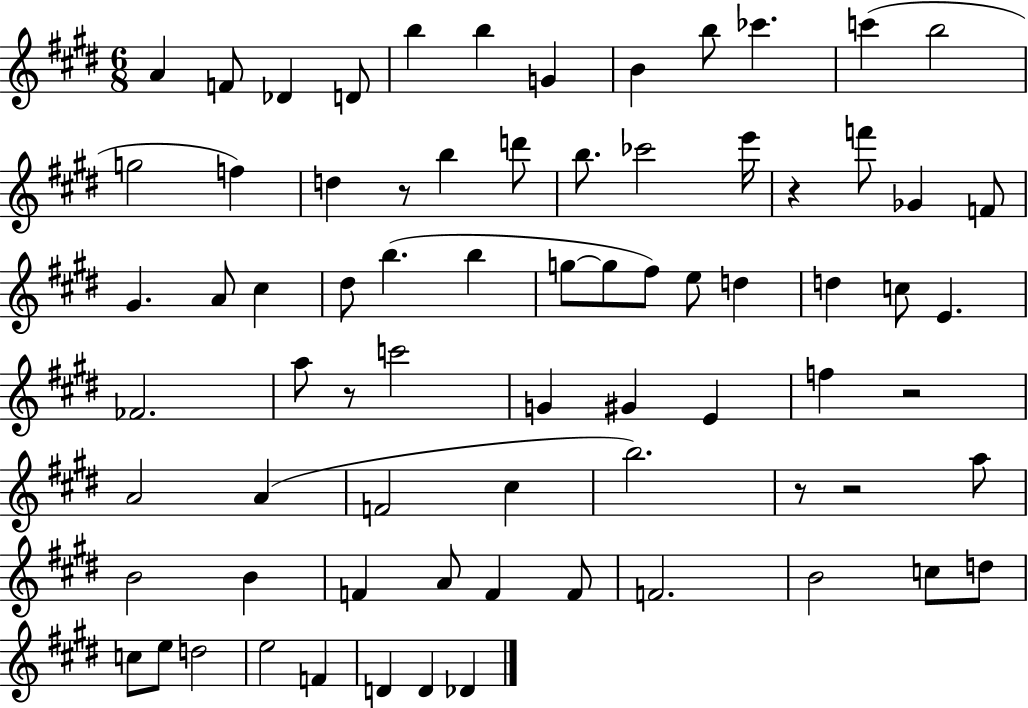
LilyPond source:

{
  \clef treble
  \numericTimeSignature
  \time 6/8
  \key e \major
  a'4 f'8 des'4 d'8 | b''4 b''4 g'4 | b'4 b''8 ces'''4. | c'''4( b''2 | \break g''2 f''4) | d''4 r8 b''4 d'''8 | b''8. ces'''2 e'''16 | r4 f'''8 ges'4 f'8 | \break gis'4. a'8 cis''4 | dis''8 b''4.( b''4 | g''8~ g''8 fis''8) e''8 d''4 | d''4 c''8 e'4. | \break fes'2. | a''8 r8 c'''2 | g'4 gis'4 e'4 | f''4 r2 | \break a'2 a'4( | f'2 cis''4 | b''2.) | r8 r2 a''8 | \break b'2 b'4 | f'4 a'8 f'4 f'8 | f'2. | b'2 c''8 d''8 | \break c''8 e''8 d''2 | e''2 f'4 | d'4 d'4 des'4 | \bar "|."
}